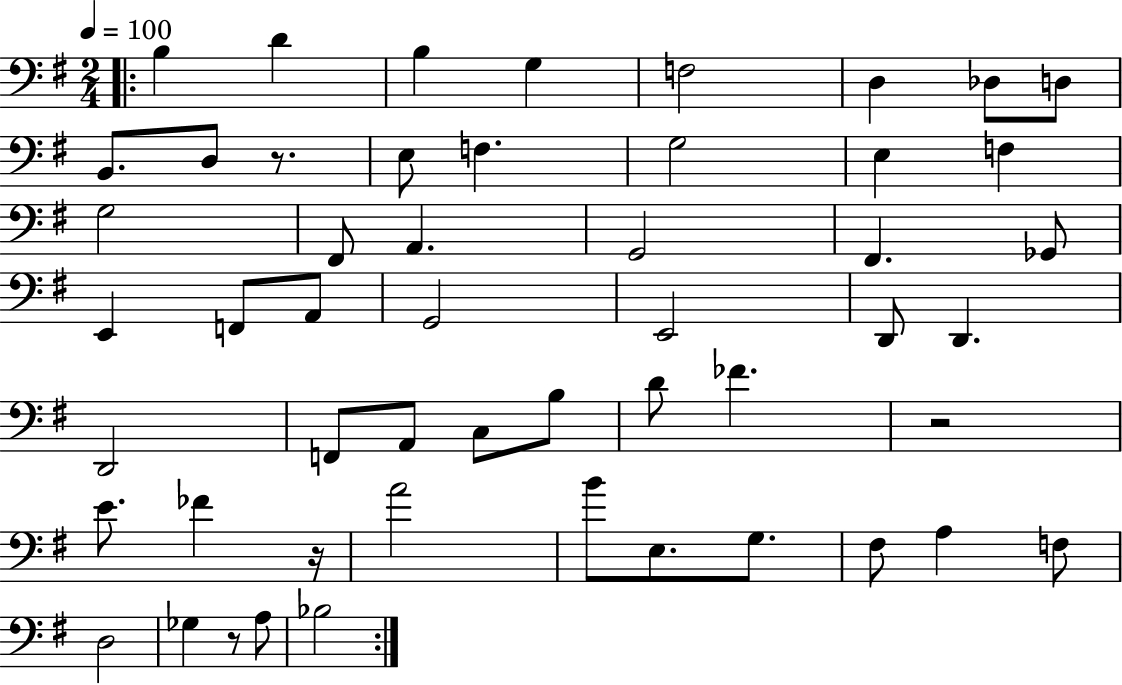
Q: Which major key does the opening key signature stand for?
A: G major